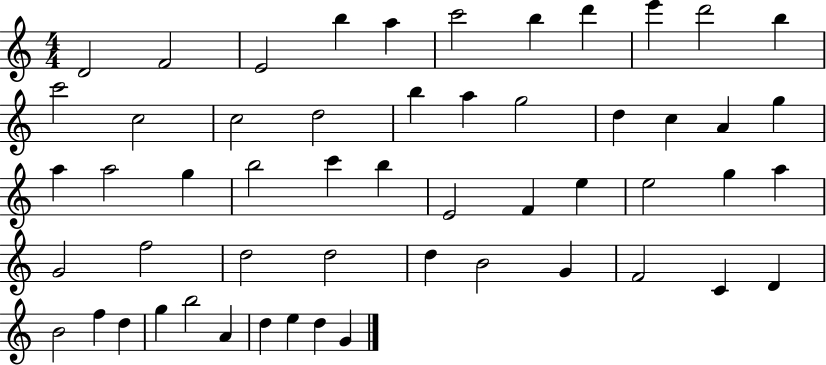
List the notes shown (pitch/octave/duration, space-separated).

D4/h F4/h E4/h B5/q A5/q C6/h B5/q D6/q E6/q D6/h B5/q C6/h C5/h C5/h D5/h B5/q A5/q G5/h D5/q C5/q A4/q G5/q A5/q A5/h G5/q B5/h C6/q B5/q E4/h F4/q E5/q E5/h G5/q A5/q G4/h F5/h D5/h D5/h D5/q B4/h G4/q F4/h C4/q D4/q B4/h F5/q D5/q G5/q B5/h A4/q D5/q E5/q D5/q G4/q